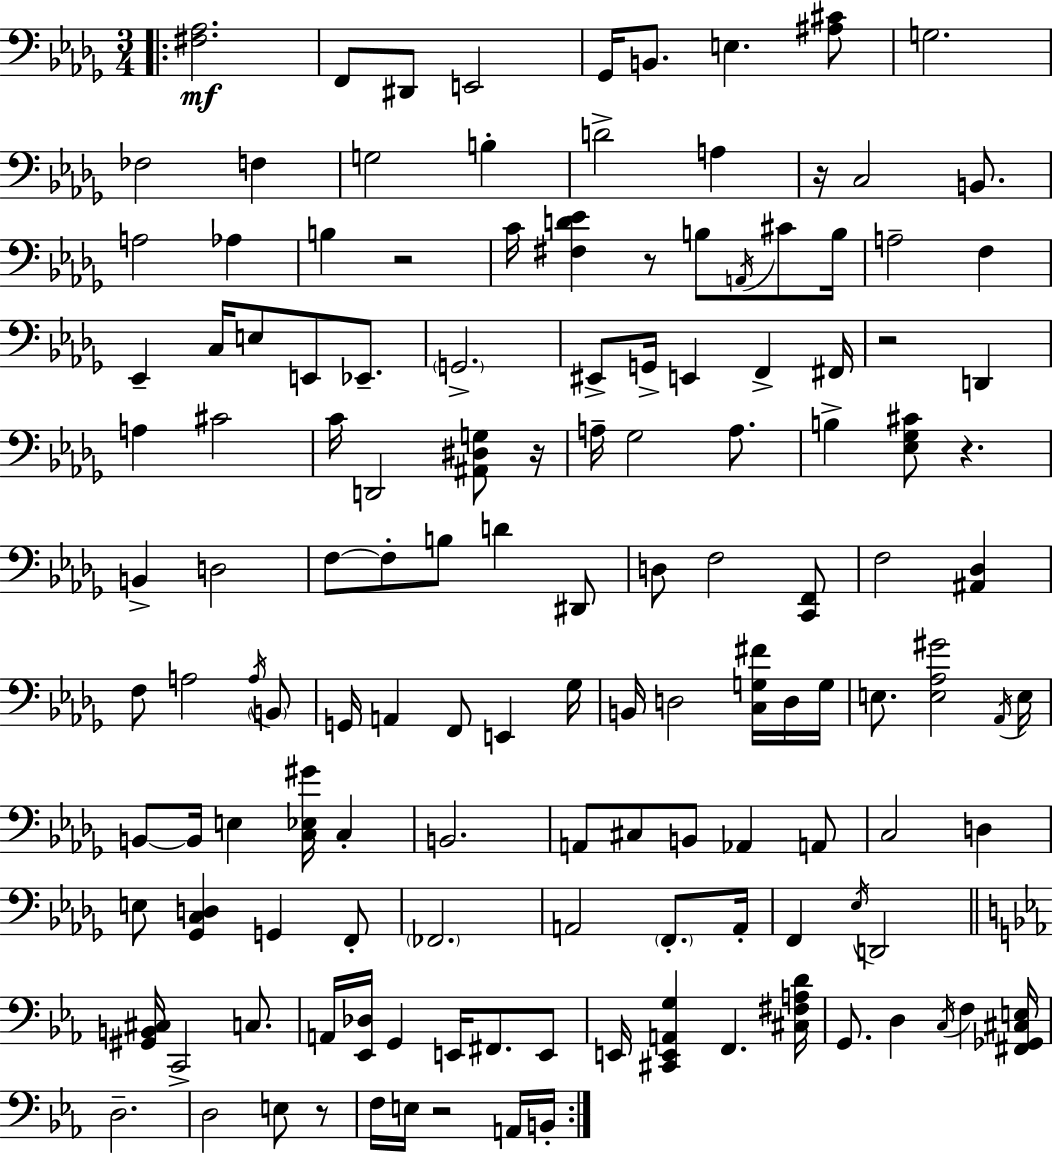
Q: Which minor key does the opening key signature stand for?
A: Bb minor